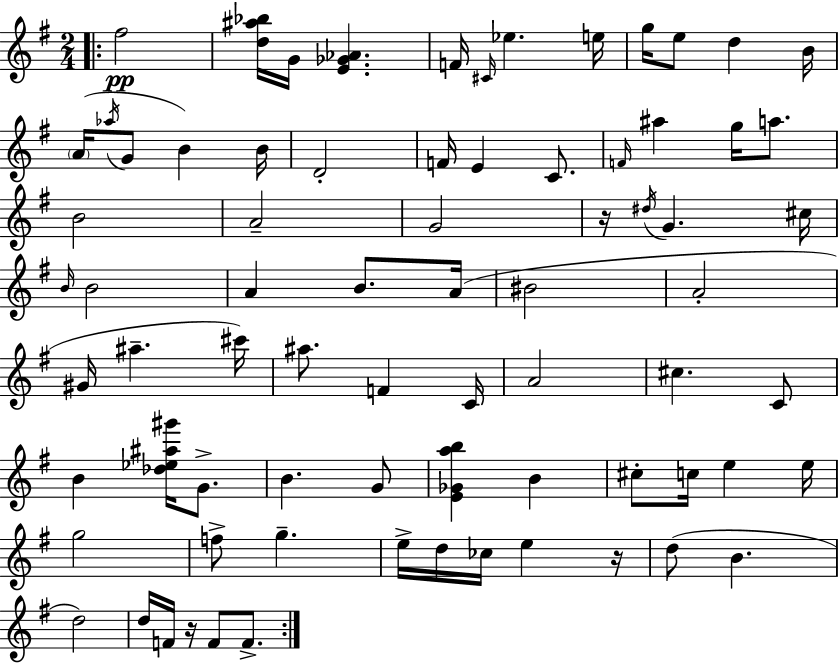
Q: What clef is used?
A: treble